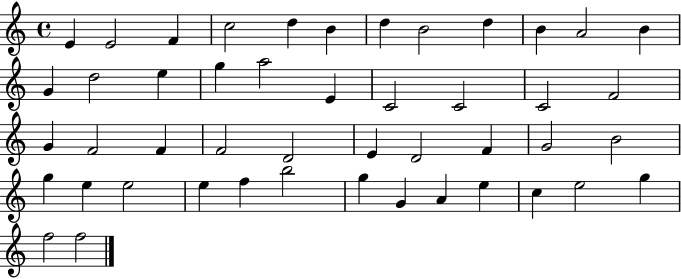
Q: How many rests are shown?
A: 0